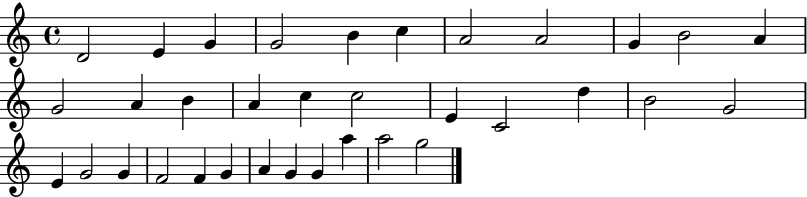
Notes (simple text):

D4/h E4/q G4/q G4/h B4/q C5/q A4/h A4/h G4/q B4/h A4/q G4/h A4/q B4/q A4/q C5/q C5/h E4/q C4/h D5/q B4/h G4/h E4/q G4/h G4/q F4/h F4/q G4/q A4/q G4/q G4/q A5/q A5/h G5/h